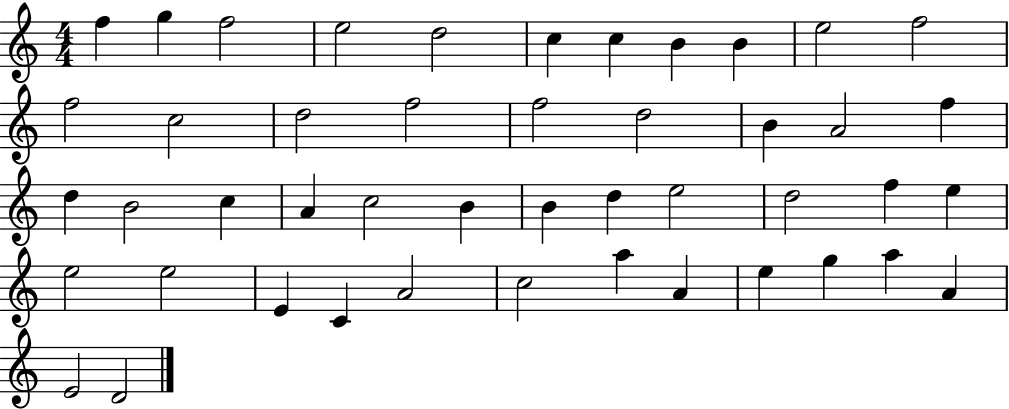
{
  \clef treble
  \numericTimeSignature
  \time 4/4
  \key c \major
  f''4 g''4 f''2 | e''2 d''2 | c''4 c''4 b'4 b'4 | e''2 f''2 | \break f''2 c''2 | d''2 f''2 | f''2 d''2 | b'4 a'2 f''4 | \break d''4 b'2 c''4 | a'4 c''2 b'4 | b'4 d''4 e''2 | d''2 f''4 e''4 | \break e''2 e''2 | e'4 c'4 a'2 | c''2 a''4 a'4 | e''4 g''4 a''4 a'4 | \break e'2 d'2 | \bar "|."
}